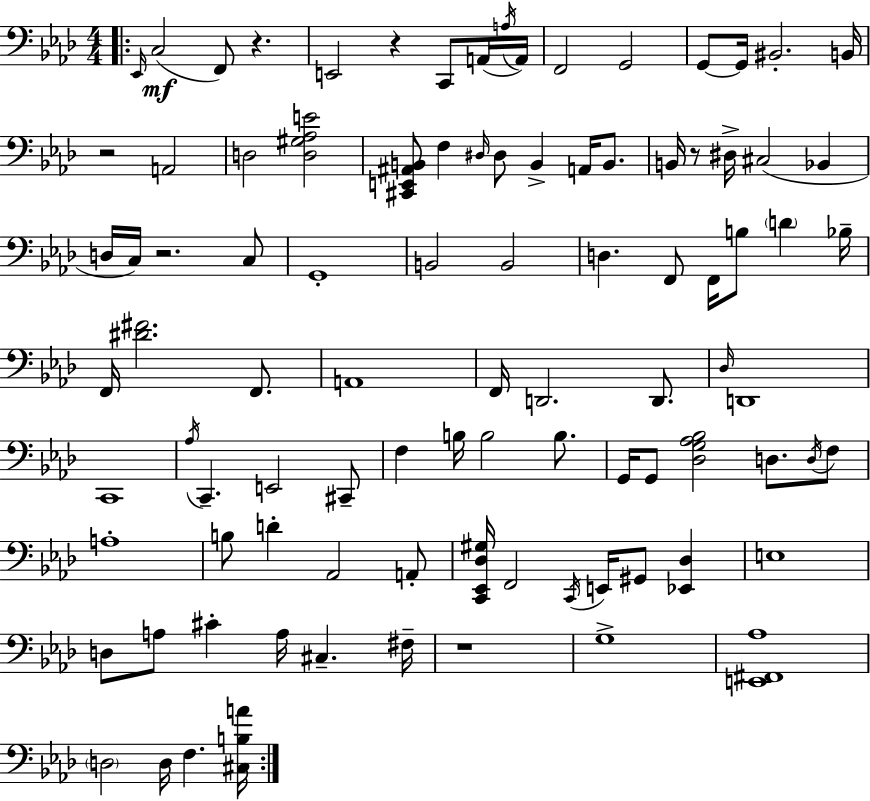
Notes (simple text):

{Eb2/s} C3/h F2/e R/q. E2/h R/q C2/e A2/s {A3/s} A2/s F2/h G2/h G2/e G2/s B#2/h. B2/s R/h A2/h D3/h [D3,G#3,Ab3,E4]/h [C#2,E2,A#2,B2]/e F3/q {D#3/s} D#3/e B2/q A2/s B2/e. B2/s R/e D#3/s C#3/h Bb2/q D3/s C3/s R/h. C3/e G2/w B2/h B2/h D3/q. F2/e F2/s B3/e D4/q Bb3/s F2/s [D#4,F#4]/h. F2/e. A2/w F2/s D2/h. D2/e. {Db3/s} D2/w C2/w {Ab3/s} C2/q. E2/h C#2/e F3/q B3/s B3/h B3/e. G2/s G2/e [Db3,G3,Ab3,Bb3]/h D3/e. {D3/s} F3/e A3/w B3/e D4/q Ab2/h A2/e [C2,Eb2,Db3,G#3]/s F2/h {C2/s} E2/s G#2/e [Eb2,Db3]/q E3/w D3/e A3/e C#4/q A3/s C#3/q. F#3/s R/w G3/w [E2,F#2,Ab3]/w D3/h D3/s F3/q. [C#3,B3,A4]/s